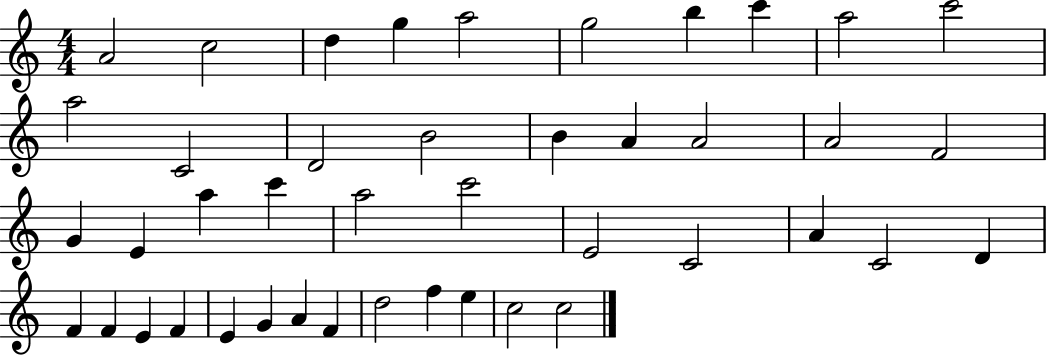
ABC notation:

X:1
T:
M:4/4
L:1/8
K:C
A4 c4 | d2 g2 a4 | g4 b2 c'2 | a4 c'4 |
a4 C4 | D4 B4 | B2 A2 A4 | A4 F4 |
G2 E2 a2 c'2 | a4 c'4 | E4 C4 | A2 C4 D2 |
F2 F2 E2 F2 | E2 G2 A2 F2 | d4 f2 e2 | c4 c4 |]